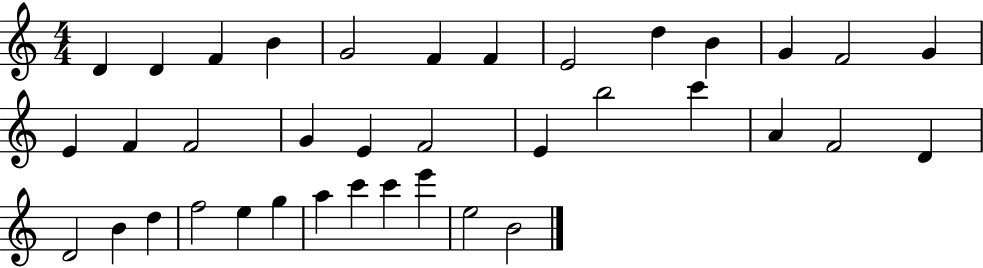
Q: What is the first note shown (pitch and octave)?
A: D4